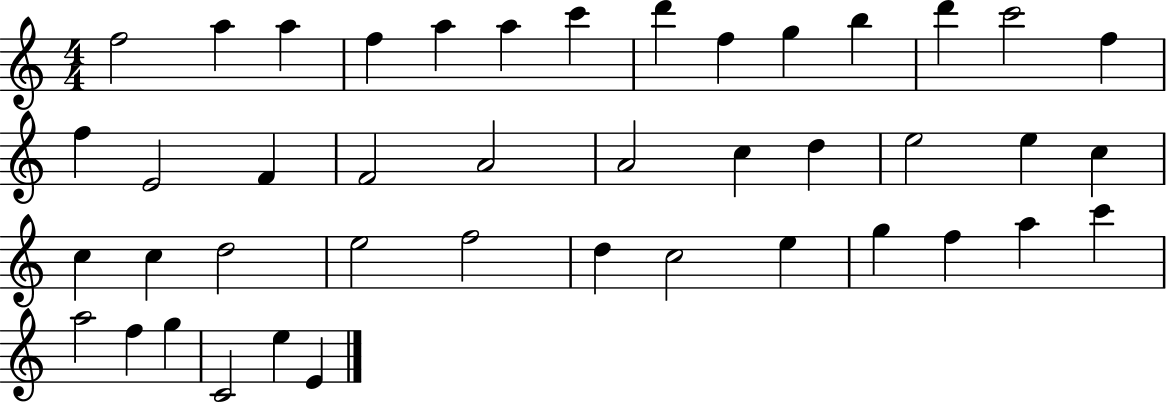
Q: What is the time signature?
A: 4/4